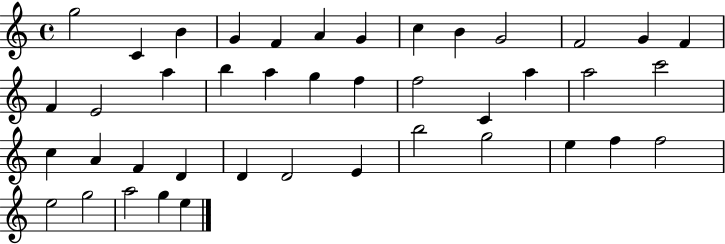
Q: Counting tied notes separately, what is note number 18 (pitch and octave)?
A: A5